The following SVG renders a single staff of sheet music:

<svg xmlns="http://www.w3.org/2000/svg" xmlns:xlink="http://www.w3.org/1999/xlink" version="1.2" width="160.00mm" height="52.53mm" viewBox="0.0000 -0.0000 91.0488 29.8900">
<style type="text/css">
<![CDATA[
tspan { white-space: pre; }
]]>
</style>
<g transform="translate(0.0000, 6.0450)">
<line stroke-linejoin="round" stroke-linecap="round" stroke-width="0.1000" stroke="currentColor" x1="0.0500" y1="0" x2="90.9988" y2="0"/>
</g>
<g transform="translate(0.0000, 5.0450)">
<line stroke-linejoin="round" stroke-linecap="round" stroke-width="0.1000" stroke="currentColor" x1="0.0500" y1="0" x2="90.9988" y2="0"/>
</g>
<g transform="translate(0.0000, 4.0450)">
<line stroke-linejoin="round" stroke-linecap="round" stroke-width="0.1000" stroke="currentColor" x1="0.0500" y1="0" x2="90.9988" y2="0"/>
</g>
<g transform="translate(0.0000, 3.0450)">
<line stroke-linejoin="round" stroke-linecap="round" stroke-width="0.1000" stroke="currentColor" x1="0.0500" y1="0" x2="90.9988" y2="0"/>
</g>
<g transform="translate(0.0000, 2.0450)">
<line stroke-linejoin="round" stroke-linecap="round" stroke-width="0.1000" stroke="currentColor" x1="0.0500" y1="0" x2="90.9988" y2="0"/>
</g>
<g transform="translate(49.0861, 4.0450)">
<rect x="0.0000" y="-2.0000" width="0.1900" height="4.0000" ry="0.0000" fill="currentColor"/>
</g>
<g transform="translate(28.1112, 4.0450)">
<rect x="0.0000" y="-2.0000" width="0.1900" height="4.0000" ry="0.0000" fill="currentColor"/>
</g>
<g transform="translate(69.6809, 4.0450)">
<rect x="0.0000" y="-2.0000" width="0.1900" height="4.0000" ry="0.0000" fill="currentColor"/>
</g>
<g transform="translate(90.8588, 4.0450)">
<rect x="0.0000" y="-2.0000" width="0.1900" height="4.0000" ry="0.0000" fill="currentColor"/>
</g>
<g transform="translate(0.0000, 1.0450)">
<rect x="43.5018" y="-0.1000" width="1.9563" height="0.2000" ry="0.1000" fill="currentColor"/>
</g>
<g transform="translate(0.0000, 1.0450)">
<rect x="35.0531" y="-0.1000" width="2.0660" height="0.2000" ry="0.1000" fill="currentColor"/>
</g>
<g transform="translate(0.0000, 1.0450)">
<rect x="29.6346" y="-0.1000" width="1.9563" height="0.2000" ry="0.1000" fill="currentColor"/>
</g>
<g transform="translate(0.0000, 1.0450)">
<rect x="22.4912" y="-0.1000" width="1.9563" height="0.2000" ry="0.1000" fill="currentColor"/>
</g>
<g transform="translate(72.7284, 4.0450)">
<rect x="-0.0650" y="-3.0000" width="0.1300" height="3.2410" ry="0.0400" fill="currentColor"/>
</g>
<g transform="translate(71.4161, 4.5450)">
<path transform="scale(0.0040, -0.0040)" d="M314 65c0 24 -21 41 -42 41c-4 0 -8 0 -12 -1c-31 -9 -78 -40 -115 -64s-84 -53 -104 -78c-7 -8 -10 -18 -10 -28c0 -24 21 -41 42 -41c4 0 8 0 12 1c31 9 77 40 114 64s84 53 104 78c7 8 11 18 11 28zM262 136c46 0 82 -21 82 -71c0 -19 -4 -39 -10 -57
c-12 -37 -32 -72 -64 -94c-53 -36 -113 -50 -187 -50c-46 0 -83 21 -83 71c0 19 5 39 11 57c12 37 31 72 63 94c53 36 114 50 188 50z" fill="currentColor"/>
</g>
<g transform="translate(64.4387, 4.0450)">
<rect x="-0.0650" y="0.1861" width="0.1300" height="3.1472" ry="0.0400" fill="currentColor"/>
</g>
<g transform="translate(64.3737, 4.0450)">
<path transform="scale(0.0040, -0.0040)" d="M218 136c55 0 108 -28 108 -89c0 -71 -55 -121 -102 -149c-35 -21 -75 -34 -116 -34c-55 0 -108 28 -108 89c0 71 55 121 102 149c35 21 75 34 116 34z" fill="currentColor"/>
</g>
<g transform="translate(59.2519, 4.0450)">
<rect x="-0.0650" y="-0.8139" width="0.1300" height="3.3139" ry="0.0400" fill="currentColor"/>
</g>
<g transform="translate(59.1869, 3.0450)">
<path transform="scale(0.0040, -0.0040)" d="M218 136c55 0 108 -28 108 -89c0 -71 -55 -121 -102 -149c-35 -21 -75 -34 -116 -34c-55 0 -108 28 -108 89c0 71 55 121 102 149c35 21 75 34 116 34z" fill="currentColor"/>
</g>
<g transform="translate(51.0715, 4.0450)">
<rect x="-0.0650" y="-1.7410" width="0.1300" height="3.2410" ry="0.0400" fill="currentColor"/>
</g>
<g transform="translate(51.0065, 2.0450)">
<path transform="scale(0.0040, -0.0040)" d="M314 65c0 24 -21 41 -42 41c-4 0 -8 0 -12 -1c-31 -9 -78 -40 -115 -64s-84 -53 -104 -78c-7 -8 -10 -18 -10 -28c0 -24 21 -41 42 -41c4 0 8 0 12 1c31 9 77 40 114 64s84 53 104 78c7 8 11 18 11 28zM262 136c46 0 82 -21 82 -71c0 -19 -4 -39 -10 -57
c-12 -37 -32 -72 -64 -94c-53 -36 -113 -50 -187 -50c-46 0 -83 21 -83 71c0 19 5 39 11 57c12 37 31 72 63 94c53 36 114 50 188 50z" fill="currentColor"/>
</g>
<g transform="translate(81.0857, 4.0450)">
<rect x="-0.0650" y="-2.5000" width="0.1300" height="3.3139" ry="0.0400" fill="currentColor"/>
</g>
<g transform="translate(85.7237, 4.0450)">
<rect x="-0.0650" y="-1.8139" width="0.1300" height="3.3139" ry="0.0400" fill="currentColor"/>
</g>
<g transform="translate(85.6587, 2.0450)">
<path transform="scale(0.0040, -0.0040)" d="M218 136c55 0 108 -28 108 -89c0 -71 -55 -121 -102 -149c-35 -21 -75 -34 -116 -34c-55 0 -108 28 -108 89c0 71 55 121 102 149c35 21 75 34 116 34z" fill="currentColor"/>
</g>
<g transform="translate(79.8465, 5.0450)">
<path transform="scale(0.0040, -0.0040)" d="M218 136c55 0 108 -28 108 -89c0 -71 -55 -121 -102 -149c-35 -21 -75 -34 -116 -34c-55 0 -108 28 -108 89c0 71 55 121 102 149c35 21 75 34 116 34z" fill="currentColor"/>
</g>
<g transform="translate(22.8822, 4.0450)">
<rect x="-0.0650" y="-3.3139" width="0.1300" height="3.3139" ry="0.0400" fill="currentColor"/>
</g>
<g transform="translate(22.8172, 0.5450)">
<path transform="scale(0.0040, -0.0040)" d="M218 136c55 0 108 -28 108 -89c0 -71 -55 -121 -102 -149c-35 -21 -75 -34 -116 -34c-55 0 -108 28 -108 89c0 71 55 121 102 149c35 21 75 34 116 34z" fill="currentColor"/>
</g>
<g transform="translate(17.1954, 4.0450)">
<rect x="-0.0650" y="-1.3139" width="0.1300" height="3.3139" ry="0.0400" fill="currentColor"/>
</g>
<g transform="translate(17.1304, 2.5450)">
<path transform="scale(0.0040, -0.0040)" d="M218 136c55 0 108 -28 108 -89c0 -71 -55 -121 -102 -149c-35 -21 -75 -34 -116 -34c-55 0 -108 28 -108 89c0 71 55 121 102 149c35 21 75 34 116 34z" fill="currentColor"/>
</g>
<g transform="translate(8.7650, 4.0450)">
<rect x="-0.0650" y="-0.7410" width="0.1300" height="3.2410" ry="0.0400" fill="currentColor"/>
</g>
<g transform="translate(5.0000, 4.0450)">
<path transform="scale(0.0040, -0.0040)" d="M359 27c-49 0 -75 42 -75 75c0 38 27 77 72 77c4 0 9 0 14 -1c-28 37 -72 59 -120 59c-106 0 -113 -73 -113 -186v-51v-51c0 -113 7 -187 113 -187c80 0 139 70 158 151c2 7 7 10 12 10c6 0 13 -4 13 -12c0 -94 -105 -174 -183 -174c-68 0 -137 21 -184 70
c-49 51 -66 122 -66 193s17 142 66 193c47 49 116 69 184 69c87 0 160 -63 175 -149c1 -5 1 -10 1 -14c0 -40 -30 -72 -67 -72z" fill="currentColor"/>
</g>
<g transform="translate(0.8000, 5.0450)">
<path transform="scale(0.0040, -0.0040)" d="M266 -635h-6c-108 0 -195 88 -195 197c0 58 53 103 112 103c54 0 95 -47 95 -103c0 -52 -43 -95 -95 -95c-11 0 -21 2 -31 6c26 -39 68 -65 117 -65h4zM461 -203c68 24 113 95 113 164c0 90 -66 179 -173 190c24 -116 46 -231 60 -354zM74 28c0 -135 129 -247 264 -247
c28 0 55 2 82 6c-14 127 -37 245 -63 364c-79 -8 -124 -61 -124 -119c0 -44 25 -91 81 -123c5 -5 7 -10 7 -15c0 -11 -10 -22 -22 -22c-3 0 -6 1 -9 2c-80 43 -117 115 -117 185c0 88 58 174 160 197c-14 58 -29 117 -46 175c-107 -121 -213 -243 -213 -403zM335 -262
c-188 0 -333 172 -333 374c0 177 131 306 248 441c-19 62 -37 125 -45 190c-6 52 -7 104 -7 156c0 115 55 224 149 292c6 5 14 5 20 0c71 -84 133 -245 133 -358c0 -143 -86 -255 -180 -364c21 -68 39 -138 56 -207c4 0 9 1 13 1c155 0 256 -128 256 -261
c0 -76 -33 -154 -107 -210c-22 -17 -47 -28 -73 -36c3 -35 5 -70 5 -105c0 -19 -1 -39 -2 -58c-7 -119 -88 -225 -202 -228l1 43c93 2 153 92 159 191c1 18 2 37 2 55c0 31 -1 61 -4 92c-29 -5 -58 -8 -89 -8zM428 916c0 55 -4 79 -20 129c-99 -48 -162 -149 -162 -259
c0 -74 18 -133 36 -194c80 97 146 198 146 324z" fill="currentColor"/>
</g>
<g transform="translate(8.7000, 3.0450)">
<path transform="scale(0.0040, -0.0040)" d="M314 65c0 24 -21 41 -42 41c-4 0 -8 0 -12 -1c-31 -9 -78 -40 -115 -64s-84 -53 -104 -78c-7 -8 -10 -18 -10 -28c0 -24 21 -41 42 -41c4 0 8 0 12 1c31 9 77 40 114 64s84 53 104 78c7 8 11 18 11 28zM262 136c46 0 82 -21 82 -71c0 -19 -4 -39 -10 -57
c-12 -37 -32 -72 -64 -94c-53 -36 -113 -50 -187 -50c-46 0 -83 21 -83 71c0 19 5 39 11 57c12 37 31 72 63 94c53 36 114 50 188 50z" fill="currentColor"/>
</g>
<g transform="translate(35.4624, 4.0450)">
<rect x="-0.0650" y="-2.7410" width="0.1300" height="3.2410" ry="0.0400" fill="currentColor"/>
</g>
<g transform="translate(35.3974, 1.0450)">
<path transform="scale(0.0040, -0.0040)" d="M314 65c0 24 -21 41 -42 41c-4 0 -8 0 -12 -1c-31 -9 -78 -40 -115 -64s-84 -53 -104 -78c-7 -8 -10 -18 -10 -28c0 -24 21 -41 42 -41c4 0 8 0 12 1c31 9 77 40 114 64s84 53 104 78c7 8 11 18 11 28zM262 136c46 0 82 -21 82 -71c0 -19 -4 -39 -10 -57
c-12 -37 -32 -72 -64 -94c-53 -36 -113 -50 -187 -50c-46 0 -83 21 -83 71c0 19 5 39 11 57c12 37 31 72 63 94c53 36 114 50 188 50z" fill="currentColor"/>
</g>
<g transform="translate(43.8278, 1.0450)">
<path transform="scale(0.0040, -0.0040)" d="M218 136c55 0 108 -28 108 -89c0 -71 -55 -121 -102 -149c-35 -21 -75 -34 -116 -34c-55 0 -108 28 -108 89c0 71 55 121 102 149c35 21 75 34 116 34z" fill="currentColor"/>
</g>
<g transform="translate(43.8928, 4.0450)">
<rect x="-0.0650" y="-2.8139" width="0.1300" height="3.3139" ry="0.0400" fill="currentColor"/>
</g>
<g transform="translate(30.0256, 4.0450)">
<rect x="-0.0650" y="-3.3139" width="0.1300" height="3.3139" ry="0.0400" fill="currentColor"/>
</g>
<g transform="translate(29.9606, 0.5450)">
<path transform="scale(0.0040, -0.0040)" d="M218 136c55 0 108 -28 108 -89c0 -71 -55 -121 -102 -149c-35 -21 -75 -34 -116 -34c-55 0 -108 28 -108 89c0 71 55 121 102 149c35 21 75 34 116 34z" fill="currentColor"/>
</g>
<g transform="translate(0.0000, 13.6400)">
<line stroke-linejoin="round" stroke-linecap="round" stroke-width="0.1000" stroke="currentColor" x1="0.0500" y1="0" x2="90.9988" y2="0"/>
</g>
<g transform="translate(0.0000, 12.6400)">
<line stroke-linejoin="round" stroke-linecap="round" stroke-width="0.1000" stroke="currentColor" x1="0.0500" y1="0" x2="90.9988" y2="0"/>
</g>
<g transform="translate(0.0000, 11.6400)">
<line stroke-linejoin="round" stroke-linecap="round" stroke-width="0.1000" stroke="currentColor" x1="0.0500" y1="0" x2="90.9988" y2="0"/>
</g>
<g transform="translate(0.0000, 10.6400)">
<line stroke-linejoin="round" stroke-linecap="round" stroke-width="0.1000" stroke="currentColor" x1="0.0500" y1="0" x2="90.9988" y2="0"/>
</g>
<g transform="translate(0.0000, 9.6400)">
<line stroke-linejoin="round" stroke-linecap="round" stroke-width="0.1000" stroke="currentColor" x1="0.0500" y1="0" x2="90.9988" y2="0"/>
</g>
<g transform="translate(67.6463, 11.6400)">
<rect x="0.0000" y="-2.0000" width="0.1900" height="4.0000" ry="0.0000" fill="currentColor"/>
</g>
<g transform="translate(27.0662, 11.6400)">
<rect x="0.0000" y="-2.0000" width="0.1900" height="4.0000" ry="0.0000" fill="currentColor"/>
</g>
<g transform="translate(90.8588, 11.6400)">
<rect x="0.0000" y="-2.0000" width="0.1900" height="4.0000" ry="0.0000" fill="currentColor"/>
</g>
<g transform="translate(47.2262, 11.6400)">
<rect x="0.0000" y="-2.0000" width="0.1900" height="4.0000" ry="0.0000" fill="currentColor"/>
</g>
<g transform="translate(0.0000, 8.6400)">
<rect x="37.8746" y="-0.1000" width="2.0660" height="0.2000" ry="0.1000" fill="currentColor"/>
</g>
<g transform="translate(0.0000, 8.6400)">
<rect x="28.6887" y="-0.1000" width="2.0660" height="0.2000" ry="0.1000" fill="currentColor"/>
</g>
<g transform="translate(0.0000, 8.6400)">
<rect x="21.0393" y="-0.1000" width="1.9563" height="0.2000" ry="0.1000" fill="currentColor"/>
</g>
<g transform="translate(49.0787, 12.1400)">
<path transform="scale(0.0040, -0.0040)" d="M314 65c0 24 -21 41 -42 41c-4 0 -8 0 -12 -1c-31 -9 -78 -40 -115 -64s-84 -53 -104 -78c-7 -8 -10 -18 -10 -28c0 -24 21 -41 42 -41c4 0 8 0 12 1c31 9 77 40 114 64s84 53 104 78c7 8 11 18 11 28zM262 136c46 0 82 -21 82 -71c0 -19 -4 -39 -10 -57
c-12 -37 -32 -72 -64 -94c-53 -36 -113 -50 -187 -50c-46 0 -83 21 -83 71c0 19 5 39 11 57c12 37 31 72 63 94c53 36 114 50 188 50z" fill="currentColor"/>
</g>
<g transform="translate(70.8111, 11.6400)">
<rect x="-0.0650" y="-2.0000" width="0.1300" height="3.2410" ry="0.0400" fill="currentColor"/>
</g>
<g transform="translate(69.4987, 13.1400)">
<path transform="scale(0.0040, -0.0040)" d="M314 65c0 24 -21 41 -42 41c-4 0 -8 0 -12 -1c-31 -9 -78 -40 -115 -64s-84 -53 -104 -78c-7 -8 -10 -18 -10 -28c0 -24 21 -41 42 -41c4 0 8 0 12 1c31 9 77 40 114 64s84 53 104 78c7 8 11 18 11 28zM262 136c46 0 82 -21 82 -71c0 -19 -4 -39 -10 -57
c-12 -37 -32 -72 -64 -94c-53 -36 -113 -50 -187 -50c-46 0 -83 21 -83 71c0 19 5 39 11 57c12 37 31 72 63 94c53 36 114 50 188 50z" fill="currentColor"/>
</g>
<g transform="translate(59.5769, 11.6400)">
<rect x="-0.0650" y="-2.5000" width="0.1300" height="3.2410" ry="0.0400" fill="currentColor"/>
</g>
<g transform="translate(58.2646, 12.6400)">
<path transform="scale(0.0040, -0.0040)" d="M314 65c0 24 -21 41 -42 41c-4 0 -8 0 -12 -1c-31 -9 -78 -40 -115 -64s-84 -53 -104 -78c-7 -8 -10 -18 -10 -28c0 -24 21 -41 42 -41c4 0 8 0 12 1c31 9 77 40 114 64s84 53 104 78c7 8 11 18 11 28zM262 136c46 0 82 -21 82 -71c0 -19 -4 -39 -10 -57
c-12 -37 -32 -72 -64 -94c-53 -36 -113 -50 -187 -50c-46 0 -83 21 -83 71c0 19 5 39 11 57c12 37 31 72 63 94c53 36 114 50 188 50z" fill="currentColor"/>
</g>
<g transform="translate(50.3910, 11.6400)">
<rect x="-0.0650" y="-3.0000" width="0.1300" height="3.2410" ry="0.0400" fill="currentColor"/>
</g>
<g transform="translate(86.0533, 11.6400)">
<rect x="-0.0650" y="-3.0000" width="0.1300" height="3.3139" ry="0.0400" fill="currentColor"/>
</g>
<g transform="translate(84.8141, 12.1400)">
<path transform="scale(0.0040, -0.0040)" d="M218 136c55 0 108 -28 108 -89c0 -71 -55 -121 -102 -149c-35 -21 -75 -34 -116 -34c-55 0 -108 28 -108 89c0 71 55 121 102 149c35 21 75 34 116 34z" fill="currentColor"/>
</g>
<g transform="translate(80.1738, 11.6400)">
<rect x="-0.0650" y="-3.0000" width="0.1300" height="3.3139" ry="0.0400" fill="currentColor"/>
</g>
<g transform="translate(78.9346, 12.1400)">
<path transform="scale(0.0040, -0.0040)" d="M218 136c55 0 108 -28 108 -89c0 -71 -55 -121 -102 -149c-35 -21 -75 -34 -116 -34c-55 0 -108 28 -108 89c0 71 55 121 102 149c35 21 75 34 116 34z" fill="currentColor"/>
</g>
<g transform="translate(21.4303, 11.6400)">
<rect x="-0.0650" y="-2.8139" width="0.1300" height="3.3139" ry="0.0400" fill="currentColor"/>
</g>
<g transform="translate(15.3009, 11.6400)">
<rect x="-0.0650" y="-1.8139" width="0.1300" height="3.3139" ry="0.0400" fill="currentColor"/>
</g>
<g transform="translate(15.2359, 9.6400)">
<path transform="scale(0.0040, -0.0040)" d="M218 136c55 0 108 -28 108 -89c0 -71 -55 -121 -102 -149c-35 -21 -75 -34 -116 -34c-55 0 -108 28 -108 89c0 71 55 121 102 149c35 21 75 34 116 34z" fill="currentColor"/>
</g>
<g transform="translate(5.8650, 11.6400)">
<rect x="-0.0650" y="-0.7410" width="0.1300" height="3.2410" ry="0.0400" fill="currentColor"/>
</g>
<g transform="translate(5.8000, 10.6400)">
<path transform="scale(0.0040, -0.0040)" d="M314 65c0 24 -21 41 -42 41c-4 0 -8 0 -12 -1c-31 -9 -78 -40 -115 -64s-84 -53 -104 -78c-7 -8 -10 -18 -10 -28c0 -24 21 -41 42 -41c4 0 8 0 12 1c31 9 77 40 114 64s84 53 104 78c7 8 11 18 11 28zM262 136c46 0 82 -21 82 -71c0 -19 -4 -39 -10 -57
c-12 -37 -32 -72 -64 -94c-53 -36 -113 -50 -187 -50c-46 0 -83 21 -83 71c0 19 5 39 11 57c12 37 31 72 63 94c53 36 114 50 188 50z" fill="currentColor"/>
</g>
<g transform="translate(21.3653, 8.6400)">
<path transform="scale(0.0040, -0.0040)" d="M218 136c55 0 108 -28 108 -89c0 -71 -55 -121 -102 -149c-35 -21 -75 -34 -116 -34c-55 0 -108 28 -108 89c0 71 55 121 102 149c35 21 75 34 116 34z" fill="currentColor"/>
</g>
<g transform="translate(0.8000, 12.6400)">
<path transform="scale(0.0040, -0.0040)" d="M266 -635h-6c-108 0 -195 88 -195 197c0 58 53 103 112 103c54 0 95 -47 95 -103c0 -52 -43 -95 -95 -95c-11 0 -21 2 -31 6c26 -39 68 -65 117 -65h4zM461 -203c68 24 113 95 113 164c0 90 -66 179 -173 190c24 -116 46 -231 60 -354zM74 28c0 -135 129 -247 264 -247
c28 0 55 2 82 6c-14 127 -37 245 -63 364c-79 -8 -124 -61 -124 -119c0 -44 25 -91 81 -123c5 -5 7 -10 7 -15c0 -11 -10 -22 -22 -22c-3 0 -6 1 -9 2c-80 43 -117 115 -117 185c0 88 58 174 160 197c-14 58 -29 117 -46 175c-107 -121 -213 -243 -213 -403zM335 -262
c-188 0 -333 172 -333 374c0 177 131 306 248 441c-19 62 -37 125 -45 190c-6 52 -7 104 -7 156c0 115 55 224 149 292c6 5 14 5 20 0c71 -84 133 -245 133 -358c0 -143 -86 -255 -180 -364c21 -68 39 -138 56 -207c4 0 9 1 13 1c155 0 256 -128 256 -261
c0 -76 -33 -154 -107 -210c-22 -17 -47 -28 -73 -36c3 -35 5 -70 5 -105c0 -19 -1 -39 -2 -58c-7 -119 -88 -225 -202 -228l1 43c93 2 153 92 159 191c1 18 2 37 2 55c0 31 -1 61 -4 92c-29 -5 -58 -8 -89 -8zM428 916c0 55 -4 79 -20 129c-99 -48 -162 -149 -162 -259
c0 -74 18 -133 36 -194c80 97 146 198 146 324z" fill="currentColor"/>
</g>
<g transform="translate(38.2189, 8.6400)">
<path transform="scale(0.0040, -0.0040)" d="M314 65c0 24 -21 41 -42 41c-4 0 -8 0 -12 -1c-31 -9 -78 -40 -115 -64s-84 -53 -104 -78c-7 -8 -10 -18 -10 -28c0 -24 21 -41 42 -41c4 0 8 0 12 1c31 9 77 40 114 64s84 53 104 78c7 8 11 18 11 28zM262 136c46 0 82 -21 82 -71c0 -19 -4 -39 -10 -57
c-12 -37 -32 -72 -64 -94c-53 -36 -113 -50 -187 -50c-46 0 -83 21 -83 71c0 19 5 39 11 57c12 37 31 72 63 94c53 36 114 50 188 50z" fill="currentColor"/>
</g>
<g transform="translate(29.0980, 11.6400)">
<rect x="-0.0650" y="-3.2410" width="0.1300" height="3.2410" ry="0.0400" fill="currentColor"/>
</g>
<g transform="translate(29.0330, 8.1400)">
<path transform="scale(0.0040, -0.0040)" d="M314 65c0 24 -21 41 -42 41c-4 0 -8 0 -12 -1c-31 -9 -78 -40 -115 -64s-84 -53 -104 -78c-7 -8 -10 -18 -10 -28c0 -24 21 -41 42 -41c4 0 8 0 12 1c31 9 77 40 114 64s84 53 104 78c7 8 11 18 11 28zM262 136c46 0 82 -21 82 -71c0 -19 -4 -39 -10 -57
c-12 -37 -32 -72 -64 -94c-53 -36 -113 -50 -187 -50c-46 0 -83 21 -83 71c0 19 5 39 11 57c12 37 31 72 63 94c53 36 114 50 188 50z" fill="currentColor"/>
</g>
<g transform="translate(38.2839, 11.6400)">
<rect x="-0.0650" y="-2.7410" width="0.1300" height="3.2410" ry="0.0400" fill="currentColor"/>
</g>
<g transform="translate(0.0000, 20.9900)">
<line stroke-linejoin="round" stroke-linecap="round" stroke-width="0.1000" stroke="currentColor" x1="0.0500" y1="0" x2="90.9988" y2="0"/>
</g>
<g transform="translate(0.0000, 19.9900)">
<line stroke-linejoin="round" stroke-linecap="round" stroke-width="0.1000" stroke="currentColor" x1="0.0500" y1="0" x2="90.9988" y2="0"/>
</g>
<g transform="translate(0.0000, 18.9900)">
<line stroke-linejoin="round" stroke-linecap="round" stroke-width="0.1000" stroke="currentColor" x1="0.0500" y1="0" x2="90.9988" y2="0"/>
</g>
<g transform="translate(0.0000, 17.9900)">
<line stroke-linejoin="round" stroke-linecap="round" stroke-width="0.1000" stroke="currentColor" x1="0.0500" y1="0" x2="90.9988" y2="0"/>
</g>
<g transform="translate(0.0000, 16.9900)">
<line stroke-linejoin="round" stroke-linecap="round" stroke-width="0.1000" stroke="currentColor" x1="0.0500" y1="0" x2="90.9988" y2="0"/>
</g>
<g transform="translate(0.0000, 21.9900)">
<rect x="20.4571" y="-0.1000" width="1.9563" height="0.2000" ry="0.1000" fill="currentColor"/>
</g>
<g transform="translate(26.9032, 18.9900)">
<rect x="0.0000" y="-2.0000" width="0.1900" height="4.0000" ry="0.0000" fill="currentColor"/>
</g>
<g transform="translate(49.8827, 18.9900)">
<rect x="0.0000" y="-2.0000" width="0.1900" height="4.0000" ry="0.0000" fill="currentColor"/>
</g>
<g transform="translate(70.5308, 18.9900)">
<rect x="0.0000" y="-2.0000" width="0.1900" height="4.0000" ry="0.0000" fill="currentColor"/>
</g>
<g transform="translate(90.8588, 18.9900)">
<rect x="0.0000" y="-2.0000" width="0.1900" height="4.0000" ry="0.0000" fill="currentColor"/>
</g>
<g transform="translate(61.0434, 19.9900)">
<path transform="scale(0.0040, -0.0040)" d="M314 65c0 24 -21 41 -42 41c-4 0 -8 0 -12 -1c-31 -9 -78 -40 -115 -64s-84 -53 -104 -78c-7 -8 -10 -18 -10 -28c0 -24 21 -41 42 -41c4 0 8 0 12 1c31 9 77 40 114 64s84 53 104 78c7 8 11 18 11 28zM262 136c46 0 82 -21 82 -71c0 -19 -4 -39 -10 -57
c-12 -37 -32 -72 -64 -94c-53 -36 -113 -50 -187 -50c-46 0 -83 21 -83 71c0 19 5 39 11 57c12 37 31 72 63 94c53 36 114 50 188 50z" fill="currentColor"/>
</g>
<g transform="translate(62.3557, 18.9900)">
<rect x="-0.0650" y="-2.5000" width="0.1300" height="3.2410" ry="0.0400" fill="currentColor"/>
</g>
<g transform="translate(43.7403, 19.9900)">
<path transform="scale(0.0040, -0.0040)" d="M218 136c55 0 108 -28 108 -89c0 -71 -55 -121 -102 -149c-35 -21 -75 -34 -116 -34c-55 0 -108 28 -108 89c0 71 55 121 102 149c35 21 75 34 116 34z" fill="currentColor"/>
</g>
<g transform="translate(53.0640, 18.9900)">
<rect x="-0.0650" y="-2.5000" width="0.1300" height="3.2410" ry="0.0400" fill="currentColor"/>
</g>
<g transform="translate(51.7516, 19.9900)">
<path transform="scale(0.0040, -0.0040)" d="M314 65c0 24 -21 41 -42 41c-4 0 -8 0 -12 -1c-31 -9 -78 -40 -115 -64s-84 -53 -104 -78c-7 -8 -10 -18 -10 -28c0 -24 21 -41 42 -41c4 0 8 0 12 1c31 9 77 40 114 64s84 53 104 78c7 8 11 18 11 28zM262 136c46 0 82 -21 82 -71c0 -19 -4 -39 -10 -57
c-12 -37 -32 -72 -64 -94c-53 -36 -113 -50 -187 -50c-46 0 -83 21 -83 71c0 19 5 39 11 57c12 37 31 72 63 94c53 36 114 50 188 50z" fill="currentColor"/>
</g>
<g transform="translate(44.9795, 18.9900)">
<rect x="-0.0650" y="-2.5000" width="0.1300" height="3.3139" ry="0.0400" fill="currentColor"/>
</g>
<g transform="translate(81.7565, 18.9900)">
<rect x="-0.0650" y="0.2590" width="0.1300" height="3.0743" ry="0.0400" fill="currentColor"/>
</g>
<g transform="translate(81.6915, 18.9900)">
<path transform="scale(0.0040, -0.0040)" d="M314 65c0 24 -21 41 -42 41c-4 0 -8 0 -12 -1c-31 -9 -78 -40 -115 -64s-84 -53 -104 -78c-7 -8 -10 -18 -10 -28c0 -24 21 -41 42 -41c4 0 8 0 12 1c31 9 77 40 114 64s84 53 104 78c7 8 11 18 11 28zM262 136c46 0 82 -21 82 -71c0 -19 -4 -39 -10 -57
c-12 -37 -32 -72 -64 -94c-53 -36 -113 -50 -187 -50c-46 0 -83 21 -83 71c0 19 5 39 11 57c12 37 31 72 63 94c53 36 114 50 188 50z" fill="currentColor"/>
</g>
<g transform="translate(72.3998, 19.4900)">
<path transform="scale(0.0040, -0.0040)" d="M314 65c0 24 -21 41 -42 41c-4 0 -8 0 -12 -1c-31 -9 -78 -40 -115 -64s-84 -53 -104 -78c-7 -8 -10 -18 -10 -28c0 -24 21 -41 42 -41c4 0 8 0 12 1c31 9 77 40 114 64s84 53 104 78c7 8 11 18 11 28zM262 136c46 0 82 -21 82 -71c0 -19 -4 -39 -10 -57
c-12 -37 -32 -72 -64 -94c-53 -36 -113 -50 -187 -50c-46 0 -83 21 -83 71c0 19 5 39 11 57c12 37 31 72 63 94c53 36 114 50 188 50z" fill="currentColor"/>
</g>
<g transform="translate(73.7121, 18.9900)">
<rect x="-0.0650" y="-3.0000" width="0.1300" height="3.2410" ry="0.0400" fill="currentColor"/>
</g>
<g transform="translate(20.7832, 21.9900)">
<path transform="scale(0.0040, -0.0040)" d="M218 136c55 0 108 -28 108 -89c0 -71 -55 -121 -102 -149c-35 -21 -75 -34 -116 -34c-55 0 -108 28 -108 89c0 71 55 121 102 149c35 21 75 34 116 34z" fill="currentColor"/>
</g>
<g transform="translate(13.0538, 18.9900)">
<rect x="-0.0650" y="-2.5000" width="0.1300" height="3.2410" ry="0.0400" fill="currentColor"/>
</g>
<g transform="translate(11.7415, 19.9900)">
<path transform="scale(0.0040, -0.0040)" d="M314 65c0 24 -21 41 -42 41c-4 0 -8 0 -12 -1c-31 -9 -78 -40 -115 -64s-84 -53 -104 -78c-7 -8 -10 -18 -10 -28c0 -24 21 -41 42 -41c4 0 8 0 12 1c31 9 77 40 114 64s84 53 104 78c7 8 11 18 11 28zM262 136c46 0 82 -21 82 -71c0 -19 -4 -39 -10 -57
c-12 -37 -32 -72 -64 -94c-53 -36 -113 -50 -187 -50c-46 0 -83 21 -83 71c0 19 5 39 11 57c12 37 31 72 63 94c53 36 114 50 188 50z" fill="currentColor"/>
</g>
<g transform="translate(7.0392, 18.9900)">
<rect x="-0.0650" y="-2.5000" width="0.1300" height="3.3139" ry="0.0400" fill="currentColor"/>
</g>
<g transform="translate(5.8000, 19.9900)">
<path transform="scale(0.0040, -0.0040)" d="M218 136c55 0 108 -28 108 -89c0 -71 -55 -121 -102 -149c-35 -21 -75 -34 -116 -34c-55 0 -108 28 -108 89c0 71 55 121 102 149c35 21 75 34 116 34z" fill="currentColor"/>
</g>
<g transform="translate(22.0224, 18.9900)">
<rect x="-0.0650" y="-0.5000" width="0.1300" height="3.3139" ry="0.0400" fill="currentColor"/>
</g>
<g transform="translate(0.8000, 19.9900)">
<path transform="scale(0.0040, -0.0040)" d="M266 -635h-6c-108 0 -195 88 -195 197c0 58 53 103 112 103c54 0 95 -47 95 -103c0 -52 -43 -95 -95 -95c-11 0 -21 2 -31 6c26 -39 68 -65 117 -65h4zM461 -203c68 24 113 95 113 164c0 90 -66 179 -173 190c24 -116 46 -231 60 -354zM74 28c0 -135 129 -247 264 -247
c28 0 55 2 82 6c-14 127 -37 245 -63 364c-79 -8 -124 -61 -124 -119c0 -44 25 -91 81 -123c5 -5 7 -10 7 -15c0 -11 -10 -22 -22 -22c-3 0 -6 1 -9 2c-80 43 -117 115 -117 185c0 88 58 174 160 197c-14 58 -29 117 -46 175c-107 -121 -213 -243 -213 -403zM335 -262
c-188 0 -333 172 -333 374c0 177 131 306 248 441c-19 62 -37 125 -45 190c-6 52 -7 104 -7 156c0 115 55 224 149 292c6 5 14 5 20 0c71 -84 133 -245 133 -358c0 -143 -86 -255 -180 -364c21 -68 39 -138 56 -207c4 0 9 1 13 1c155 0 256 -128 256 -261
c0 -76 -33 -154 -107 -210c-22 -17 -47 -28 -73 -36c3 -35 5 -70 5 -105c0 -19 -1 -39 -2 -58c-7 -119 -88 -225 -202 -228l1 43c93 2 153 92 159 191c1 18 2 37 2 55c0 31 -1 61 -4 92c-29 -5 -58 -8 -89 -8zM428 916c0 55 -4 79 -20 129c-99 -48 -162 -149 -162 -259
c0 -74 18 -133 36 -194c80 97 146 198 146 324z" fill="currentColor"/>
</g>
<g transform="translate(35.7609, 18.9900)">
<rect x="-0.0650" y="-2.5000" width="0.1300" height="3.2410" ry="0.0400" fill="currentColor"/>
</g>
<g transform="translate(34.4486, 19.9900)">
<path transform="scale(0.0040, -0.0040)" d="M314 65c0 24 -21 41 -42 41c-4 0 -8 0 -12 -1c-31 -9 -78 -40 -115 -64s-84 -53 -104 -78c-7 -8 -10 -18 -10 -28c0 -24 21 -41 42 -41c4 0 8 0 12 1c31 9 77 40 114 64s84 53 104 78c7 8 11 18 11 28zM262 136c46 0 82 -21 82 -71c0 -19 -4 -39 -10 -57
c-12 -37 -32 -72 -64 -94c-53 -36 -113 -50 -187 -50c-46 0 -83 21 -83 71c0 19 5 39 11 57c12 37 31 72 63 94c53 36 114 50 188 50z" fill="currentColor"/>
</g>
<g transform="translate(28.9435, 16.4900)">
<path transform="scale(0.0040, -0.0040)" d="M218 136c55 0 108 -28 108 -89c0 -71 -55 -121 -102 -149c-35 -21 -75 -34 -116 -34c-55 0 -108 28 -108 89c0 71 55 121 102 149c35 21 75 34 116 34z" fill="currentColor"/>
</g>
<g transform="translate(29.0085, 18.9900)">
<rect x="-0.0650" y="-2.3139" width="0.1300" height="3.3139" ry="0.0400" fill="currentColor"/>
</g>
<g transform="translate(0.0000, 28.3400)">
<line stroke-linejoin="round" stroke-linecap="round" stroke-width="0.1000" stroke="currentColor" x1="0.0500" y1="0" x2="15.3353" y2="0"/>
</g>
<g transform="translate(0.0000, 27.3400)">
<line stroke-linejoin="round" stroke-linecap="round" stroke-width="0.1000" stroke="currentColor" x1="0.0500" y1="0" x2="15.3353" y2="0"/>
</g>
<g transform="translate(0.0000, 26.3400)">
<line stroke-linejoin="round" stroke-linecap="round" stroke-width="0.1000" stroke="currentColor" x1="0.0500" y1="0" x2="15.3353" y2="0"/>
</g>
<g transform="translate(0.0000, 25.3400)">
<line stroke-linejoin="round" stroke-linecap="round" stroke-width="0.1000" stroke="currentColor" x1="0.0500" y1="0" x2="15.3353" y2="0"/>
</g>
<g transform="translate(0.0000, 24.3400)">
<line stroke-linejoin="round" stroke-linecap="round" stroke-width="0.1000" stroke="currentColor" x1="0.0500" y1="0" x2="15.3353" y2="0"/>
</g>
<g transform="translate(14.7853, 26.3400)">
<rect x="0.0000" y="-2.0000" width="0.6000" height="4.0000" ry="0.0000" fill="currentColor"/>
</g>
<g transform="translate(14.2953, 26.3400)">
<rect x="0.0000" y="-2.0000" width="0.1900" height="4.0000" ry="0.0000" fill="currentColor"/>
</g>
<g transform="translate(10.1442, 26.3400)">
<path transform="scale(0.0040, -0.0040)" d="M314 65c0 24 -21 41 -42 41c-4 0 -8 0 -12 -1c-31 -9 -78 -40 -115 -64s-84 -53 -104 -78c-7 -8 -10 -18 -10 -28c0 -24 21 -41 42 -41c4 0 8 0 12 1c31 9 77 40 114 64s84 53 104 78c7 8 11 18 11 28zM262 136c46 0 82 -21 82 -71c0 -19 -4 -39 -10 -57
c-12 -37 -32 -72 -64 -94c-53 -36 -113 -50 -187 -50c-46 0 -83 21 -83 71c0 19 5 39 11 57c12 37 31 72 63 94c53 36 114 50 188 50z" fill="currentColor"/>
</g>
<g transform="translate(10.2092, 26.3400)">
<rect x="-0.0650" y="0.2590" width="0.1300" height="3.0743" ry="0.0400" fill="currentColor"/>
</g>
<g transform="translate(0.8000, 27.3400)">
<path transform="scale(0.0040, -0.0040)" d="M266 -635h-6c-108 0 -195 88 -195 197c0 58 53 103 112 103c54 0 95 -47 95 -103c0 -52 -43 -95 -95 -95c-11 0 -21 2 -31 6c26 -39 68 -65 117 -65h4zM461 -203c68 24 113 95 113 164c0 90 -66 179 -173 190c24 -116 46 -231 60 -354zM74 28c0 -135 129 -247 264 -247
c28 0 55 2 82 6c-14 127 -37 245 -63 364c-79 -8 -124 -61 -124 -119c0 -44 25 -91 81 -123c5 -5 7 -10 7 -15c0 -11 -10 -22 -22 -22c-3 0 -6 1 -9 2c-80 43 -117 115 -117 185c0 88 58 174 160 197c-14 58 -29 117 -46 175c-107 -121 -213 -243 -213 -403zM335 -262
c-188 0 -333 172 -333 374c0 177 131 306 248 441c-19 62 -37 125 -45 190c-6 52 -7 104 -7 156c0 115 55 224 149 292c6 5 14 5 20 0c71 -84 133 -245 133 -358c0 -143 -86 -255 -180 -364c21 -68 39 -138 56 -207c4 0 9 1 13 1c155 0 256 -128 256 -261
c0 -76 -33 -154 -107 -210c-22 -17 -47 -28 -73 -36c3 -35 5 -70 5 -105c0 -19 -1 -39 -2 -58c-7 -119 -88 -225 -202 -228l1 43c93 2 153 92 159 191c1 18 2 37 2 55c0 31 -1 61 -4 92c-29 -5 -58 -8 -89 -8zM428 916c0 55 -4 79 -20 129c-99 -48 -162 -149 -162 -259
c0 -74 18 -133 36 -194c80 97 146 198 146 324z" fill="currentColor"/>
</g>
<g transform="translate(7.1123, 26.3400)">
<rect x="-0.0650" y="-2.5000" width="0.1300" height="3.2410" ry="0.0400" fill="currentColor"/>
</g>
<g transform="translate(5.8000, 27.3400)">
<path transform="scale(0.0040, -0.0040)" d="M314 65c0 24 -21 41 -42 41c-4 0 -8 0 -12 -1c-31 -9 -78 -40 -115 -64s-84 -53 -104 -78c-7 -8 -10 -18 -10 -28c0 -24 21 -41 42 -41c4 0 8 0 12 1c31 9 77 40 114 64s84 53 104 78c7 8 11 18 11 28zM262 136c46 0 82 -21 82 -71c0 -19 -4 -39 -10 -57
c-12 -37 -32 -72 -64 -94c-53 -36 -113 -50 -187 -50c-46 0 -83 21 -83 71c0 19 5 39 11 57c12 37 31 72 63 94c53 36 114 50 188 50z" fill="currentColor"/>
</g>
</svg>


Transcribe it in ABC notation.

X:1
T:
M:C
L:1/8
K:C
d4 e2 b2 | b2 a4 a2 | f4 d2 B2 | A4 G2 f2 |
d4 f2 a2 | b4 a4 | A4 G4 | F4 A2 A2 |
G2 G4 C2 | g2 G4 G2 | G4 G4 | A4 B4 |
G4 B4 |]